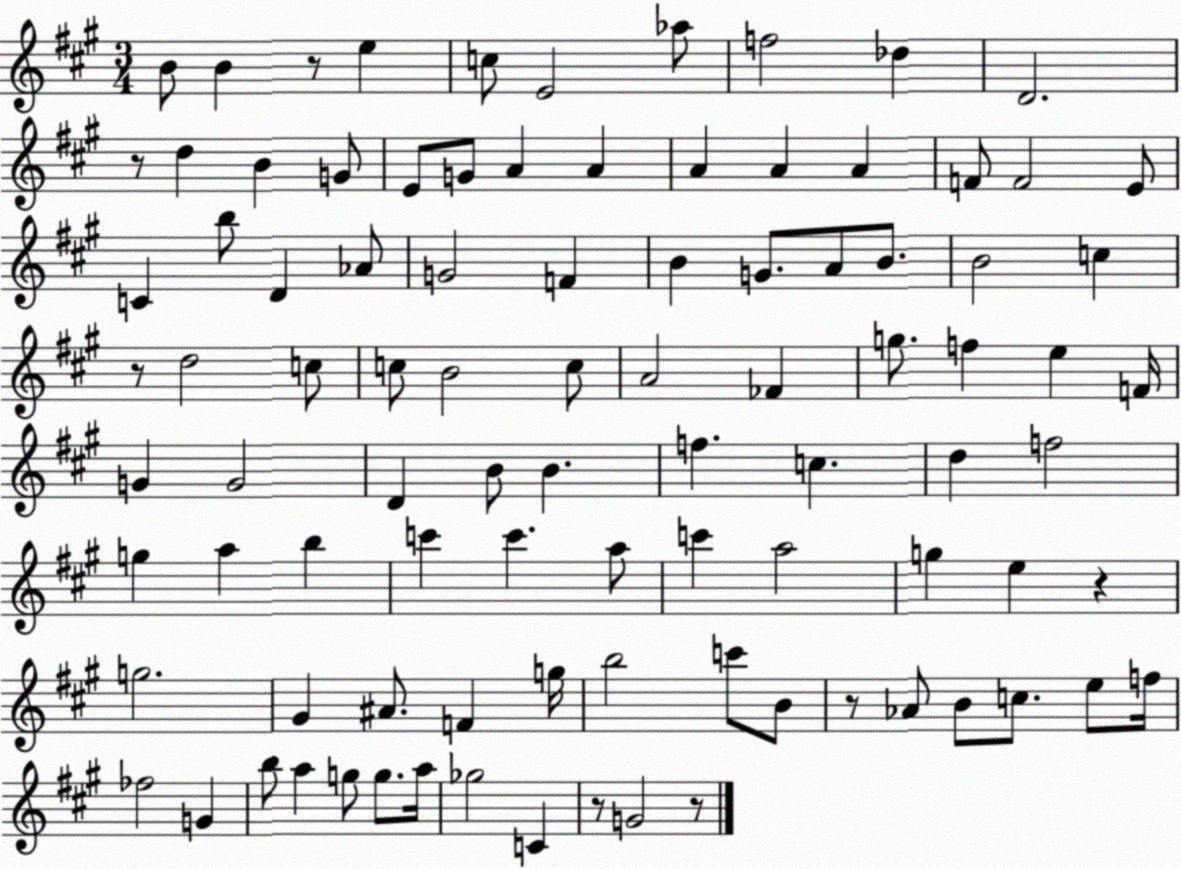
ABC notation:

X:1
T:
M:3/4
L:1/8
K:A
B B2 z e2 | =c E4 _a | =f4 _d2 | D6 |
z d2 B2 =G | E =G A2 A2 | A2 A2 A2 | =F =F4 E |
=C2 b D2 _A | =G4 =F2 | B2 =G3/2 A B3/2 | B4 =c2 |
z d4 =c | =c B4 =c | A4 _F2 | =g3/2 =f2 e2 =F/2 |
=G2 =G4 | D2 B B3 | =f3 =c3 | d2 =f4 |
=g2 a2 b2 | =c'2 =c'3 a | =c'2 a4 | =g2 e2 z2 |
=g6 | G2 ^A3/2 =F2 =g/2 | b4 =c' B | z _A B =c3/2 e =f/2 |
_f4 =G2 | b a2 =g =g3/2 a/2 | _g4 =C2 | z =G4 z |]